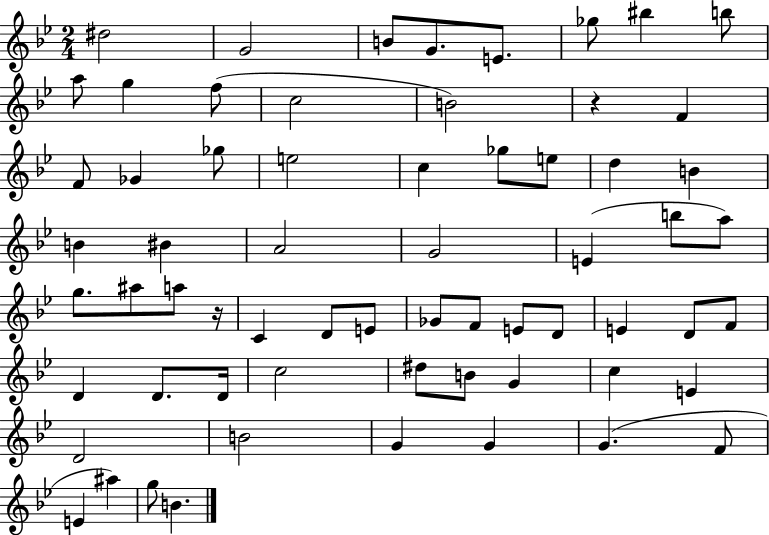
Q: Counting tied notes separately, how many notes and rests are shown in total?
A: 64